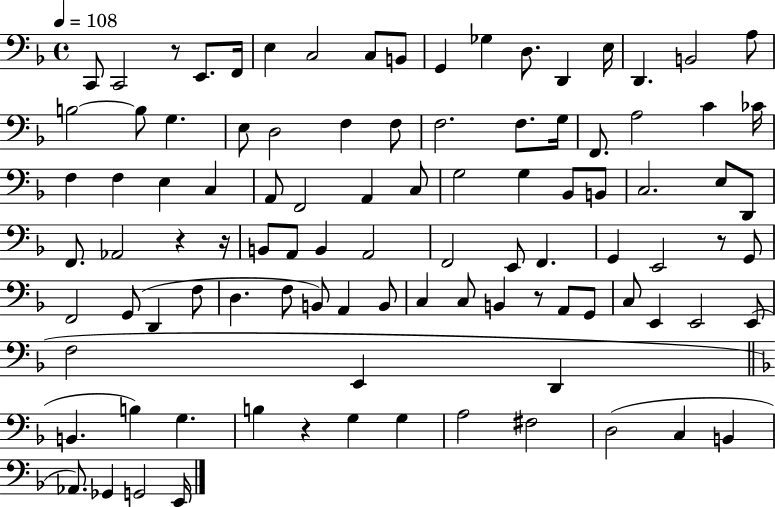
X:1
T:
M:C
L:1/8
Q:1/4=108
K:F clef=bass
C,, C,,4 z E,,3/2 F,,/2 | E,2 C,4 C, =B,, | G,,2 _G,2 D,3/2 D,,2 E,/2 | D,,3 =B,,4 A, |
=B,4- =B, G,3 | E, D,4 F,2 F, | F,6 F,3/2 G,/2 | F,,3/2 A,4 C2 _C/2 |
F,2 F,2 E,2 C,2 | A,, F,,4 A,,2 C, | G,4 G,2 B,, =B,, | C,6 E, D,, |
F,,3/2 _A,,4 z2 z/2 | =B,, A,, =B,,2 A,,4 | F,,4 E,, F,,3 | G,,2 E,,4 z G,, |
F,,4 (G,, D,,2 F, | D,3 F, =B,,) A,,2 =B,, | C,2 C, =B,,2 z A,, G,, | C, E,,2 E,,4 (E,, |
F,4 E,,2 D,,2 ||
K:F clef=bass
=B,,3 =B,2) G,3 | =B,2 z2 G,2 G,2 | A,4 ^F,4 | (D,4 C,2 =B,,2 |
_A,,3/2) _G,,2 =G,,4 E,,/2 |]